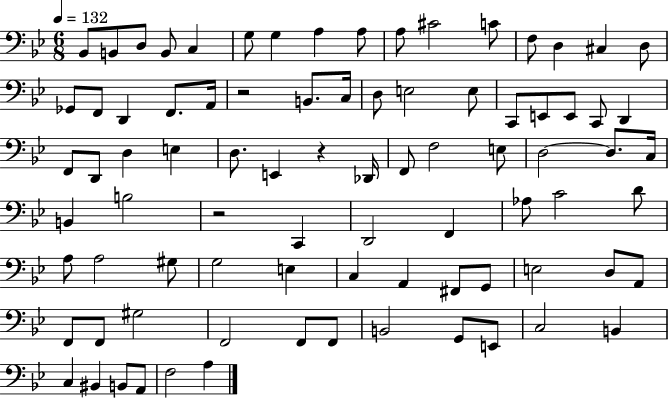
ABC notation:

X:1
T:
M:6/8
L:1/8
Q:1/4=132
K:Bb clef=bass
B,, =B,, D, =B,, C,2 | G, G,2 A,2 A, | A, ^C4 =C | F, D,2 ^C,2 D, |
_G,, F,, D,,2 F,,3/2 A,,/2 | z4 =B,,3/2 C,/2 | D, =E,4 =E, | C,, =E,, =E,, C,, D,,2 |
F,, D,, D,2 =E,2 | D,3/2 =E,,2 z2 _D,,/2 | F,, F,4 =E, | D,4- D,3/2 C,/2 |
=B,,2 =B,4 | z4 C,,2 | D,,4 F,,2 | _A, C4 D |
A, A,4 ^G, | G,4 =E,2 | C,2 A,,2 ^F,, G,, | =E,4 D, A,, |
F,, F,, ^G,4 | F,,4 F,, F,, | =B,,4 G,, =E,, | C,4 =B,,2 |
C,2 ^B,,2 =B,, A,, | F,4 A,2 |]